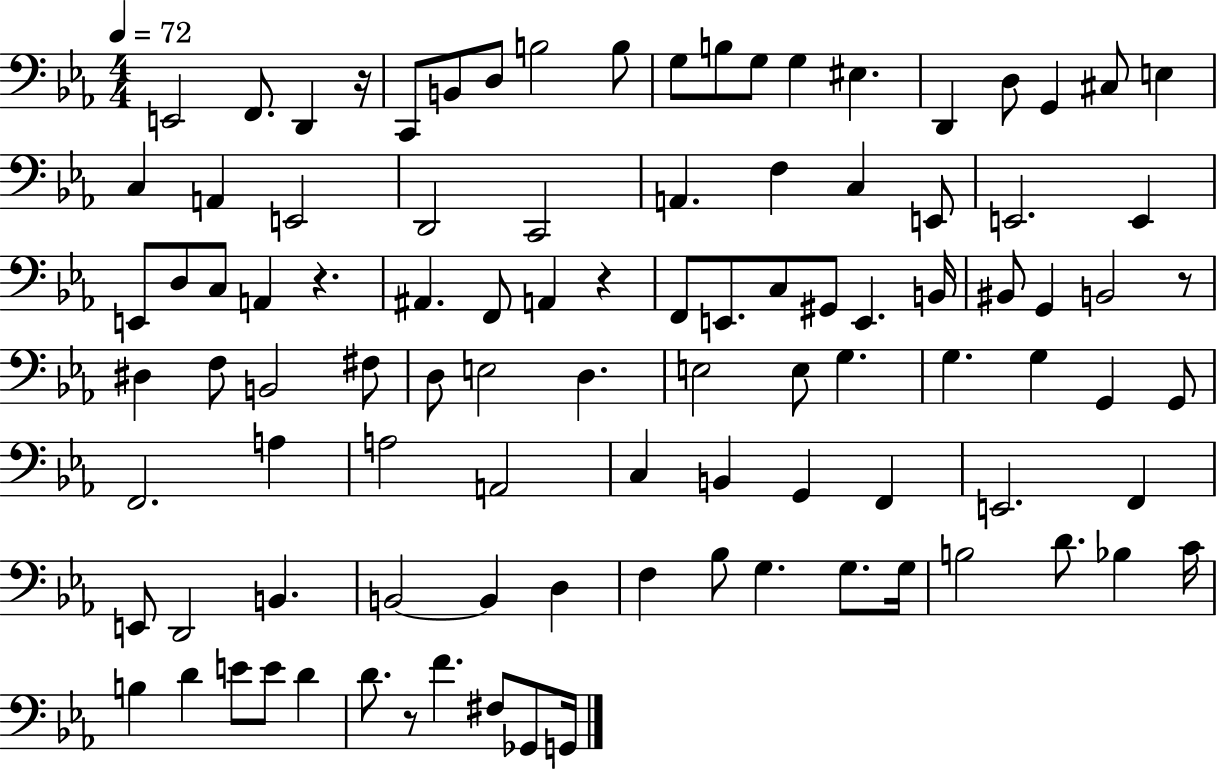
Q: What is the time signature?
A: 4/4